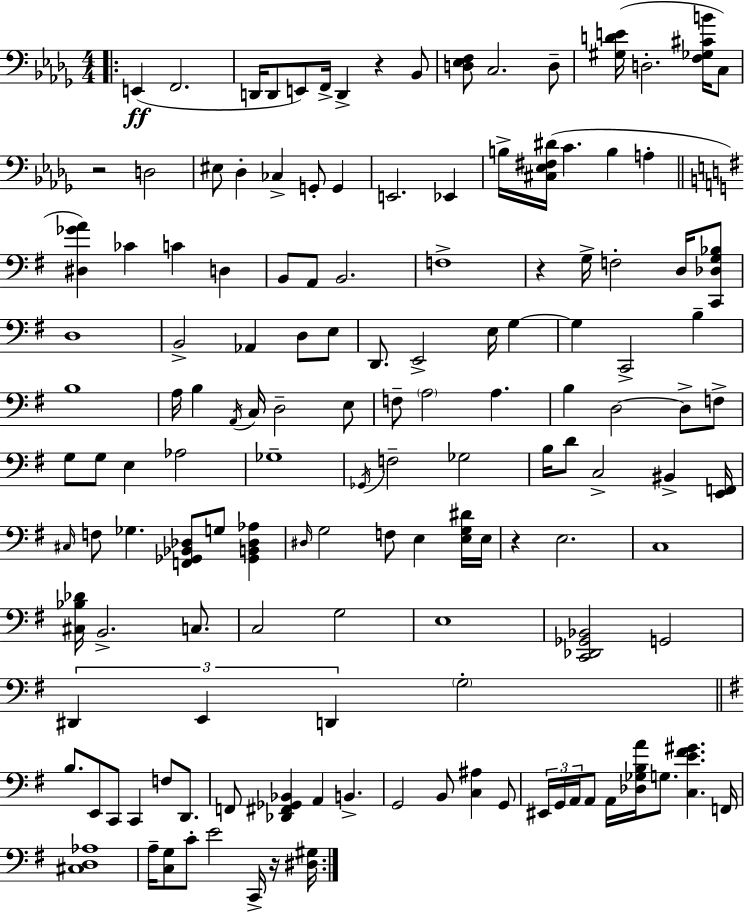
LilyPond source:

{
  \clef bass
  \numericTimeSignature
  \time 4/4
  \key bes \minor
  \repeat volta 2 { \bar ".|:" e,4(\ff f,2. | d,16 d,8 e,8) f,16-> d,4-> r4 bes,8 | <d ees f>8 c2. d8-- | <gis d' e'>16( d2.-. <f ges cis' b'>16 c8) | \break r2 d2 | eis8 des4-. ces4-> g,8-. g,4 | e,2. ees,4 | b16-> <cis ees fis dis'>16( c'4. b4 a4-. | \break \bar "||" \break \key e \minor <dis ges' a'>4) ces'4 c'4 d4 | b,8 a,8 b,2. | f1-> | r4 g16-> f2-. d16 <c, des g bes>8 | \break d1 | b,2-> aes,4 d8 e8 | d,8. e,2-> e16 g4~ | g4 c,2-> b4-- | \break b1 | a16 b4 \acciaccatura { a,16 } c16 d2-- e8 | f8-- \parenthesize a2 a4. | b4 d2~ d8-> f8-> | \break g8 g8 e4 aes2 | ges1-- | \acciaccatura { ges,16 } f2-- ges2 | b16 d'8 c2-> bis,4-> <e, f,>16 | \break \grace { cis16 } f8 ges4. <f, ges, bes, des>8 g8 <ges, b, des aes>4 | \grace { dis16 } g2 f8 e4 <e g dis'>16 e16 | r4 e2. | c1 | \break <cis bes des'>16 b,2.-> c8. | c2 g2 | e1 | <c, des, ges, bes,>2 g,2 | \break \tuplet 3/2 { dis,4 e,4 d,4 } \parenthesize g2-. | \bar "||" \break \key e \minor b8. e,8 c,8 c,4 f8 d,8. | f,8 <des, fis, ges, bes,>4 a,4 b,4.-> | g,2 b,8 <c ais>4 g,8 | \tuplet 3/2 { eis,16 g,16 a,16 } a,8 a,16 <des ges b a'>16 g8. <c e' fis' gis'>4. f,16 | \break <cis d aes>1 | a16-- <c g>8 c'8-. e'2 c,16-> r16 <dis gis>16 | }
}